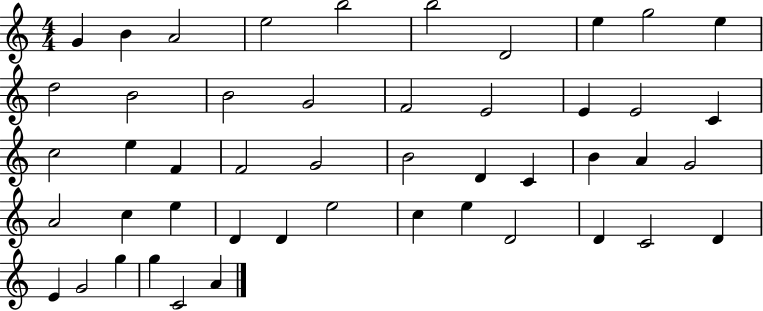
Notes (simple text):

G4/q B4/q A4/h E5/h B5/h B5/h D4/h E5/q G5/h E5/q D5/h B4/h B4/h G4/h F4/h E4/h E4/q E4/h C4/q C5/h E5/q F4/q F4/h G4/h B4/h D4/q C4/q B4/q A4/q G4/h A4/h C5/q E5/q D4/q D4/q E5/h C5/q E5/q D4/h D4/q C4/h D4/q E4/q G4/h G5/q G5/q C4/h A4/q